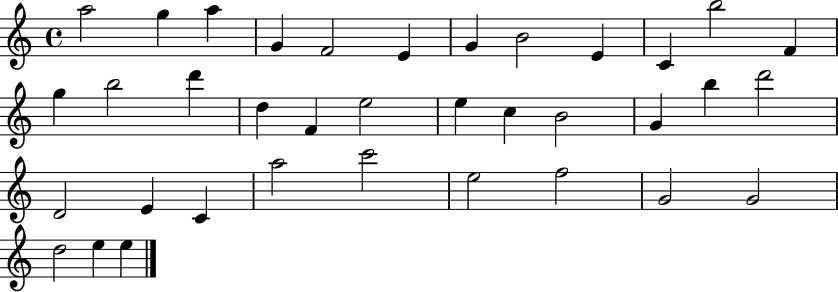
A5/h G5/q A5/q G4/q F4/h E4/q G4/q B4/h E4/q C4/q B5/h F4/q G5/q B5/h D6/q D5/q F4/q E5/h E5/q C5/q B4/h G4/q B5/q D6/h D4/h E4/q C4/q A5/h C6/h E5/h F5/h G4/h G4/h D5/h E5/q E5/q